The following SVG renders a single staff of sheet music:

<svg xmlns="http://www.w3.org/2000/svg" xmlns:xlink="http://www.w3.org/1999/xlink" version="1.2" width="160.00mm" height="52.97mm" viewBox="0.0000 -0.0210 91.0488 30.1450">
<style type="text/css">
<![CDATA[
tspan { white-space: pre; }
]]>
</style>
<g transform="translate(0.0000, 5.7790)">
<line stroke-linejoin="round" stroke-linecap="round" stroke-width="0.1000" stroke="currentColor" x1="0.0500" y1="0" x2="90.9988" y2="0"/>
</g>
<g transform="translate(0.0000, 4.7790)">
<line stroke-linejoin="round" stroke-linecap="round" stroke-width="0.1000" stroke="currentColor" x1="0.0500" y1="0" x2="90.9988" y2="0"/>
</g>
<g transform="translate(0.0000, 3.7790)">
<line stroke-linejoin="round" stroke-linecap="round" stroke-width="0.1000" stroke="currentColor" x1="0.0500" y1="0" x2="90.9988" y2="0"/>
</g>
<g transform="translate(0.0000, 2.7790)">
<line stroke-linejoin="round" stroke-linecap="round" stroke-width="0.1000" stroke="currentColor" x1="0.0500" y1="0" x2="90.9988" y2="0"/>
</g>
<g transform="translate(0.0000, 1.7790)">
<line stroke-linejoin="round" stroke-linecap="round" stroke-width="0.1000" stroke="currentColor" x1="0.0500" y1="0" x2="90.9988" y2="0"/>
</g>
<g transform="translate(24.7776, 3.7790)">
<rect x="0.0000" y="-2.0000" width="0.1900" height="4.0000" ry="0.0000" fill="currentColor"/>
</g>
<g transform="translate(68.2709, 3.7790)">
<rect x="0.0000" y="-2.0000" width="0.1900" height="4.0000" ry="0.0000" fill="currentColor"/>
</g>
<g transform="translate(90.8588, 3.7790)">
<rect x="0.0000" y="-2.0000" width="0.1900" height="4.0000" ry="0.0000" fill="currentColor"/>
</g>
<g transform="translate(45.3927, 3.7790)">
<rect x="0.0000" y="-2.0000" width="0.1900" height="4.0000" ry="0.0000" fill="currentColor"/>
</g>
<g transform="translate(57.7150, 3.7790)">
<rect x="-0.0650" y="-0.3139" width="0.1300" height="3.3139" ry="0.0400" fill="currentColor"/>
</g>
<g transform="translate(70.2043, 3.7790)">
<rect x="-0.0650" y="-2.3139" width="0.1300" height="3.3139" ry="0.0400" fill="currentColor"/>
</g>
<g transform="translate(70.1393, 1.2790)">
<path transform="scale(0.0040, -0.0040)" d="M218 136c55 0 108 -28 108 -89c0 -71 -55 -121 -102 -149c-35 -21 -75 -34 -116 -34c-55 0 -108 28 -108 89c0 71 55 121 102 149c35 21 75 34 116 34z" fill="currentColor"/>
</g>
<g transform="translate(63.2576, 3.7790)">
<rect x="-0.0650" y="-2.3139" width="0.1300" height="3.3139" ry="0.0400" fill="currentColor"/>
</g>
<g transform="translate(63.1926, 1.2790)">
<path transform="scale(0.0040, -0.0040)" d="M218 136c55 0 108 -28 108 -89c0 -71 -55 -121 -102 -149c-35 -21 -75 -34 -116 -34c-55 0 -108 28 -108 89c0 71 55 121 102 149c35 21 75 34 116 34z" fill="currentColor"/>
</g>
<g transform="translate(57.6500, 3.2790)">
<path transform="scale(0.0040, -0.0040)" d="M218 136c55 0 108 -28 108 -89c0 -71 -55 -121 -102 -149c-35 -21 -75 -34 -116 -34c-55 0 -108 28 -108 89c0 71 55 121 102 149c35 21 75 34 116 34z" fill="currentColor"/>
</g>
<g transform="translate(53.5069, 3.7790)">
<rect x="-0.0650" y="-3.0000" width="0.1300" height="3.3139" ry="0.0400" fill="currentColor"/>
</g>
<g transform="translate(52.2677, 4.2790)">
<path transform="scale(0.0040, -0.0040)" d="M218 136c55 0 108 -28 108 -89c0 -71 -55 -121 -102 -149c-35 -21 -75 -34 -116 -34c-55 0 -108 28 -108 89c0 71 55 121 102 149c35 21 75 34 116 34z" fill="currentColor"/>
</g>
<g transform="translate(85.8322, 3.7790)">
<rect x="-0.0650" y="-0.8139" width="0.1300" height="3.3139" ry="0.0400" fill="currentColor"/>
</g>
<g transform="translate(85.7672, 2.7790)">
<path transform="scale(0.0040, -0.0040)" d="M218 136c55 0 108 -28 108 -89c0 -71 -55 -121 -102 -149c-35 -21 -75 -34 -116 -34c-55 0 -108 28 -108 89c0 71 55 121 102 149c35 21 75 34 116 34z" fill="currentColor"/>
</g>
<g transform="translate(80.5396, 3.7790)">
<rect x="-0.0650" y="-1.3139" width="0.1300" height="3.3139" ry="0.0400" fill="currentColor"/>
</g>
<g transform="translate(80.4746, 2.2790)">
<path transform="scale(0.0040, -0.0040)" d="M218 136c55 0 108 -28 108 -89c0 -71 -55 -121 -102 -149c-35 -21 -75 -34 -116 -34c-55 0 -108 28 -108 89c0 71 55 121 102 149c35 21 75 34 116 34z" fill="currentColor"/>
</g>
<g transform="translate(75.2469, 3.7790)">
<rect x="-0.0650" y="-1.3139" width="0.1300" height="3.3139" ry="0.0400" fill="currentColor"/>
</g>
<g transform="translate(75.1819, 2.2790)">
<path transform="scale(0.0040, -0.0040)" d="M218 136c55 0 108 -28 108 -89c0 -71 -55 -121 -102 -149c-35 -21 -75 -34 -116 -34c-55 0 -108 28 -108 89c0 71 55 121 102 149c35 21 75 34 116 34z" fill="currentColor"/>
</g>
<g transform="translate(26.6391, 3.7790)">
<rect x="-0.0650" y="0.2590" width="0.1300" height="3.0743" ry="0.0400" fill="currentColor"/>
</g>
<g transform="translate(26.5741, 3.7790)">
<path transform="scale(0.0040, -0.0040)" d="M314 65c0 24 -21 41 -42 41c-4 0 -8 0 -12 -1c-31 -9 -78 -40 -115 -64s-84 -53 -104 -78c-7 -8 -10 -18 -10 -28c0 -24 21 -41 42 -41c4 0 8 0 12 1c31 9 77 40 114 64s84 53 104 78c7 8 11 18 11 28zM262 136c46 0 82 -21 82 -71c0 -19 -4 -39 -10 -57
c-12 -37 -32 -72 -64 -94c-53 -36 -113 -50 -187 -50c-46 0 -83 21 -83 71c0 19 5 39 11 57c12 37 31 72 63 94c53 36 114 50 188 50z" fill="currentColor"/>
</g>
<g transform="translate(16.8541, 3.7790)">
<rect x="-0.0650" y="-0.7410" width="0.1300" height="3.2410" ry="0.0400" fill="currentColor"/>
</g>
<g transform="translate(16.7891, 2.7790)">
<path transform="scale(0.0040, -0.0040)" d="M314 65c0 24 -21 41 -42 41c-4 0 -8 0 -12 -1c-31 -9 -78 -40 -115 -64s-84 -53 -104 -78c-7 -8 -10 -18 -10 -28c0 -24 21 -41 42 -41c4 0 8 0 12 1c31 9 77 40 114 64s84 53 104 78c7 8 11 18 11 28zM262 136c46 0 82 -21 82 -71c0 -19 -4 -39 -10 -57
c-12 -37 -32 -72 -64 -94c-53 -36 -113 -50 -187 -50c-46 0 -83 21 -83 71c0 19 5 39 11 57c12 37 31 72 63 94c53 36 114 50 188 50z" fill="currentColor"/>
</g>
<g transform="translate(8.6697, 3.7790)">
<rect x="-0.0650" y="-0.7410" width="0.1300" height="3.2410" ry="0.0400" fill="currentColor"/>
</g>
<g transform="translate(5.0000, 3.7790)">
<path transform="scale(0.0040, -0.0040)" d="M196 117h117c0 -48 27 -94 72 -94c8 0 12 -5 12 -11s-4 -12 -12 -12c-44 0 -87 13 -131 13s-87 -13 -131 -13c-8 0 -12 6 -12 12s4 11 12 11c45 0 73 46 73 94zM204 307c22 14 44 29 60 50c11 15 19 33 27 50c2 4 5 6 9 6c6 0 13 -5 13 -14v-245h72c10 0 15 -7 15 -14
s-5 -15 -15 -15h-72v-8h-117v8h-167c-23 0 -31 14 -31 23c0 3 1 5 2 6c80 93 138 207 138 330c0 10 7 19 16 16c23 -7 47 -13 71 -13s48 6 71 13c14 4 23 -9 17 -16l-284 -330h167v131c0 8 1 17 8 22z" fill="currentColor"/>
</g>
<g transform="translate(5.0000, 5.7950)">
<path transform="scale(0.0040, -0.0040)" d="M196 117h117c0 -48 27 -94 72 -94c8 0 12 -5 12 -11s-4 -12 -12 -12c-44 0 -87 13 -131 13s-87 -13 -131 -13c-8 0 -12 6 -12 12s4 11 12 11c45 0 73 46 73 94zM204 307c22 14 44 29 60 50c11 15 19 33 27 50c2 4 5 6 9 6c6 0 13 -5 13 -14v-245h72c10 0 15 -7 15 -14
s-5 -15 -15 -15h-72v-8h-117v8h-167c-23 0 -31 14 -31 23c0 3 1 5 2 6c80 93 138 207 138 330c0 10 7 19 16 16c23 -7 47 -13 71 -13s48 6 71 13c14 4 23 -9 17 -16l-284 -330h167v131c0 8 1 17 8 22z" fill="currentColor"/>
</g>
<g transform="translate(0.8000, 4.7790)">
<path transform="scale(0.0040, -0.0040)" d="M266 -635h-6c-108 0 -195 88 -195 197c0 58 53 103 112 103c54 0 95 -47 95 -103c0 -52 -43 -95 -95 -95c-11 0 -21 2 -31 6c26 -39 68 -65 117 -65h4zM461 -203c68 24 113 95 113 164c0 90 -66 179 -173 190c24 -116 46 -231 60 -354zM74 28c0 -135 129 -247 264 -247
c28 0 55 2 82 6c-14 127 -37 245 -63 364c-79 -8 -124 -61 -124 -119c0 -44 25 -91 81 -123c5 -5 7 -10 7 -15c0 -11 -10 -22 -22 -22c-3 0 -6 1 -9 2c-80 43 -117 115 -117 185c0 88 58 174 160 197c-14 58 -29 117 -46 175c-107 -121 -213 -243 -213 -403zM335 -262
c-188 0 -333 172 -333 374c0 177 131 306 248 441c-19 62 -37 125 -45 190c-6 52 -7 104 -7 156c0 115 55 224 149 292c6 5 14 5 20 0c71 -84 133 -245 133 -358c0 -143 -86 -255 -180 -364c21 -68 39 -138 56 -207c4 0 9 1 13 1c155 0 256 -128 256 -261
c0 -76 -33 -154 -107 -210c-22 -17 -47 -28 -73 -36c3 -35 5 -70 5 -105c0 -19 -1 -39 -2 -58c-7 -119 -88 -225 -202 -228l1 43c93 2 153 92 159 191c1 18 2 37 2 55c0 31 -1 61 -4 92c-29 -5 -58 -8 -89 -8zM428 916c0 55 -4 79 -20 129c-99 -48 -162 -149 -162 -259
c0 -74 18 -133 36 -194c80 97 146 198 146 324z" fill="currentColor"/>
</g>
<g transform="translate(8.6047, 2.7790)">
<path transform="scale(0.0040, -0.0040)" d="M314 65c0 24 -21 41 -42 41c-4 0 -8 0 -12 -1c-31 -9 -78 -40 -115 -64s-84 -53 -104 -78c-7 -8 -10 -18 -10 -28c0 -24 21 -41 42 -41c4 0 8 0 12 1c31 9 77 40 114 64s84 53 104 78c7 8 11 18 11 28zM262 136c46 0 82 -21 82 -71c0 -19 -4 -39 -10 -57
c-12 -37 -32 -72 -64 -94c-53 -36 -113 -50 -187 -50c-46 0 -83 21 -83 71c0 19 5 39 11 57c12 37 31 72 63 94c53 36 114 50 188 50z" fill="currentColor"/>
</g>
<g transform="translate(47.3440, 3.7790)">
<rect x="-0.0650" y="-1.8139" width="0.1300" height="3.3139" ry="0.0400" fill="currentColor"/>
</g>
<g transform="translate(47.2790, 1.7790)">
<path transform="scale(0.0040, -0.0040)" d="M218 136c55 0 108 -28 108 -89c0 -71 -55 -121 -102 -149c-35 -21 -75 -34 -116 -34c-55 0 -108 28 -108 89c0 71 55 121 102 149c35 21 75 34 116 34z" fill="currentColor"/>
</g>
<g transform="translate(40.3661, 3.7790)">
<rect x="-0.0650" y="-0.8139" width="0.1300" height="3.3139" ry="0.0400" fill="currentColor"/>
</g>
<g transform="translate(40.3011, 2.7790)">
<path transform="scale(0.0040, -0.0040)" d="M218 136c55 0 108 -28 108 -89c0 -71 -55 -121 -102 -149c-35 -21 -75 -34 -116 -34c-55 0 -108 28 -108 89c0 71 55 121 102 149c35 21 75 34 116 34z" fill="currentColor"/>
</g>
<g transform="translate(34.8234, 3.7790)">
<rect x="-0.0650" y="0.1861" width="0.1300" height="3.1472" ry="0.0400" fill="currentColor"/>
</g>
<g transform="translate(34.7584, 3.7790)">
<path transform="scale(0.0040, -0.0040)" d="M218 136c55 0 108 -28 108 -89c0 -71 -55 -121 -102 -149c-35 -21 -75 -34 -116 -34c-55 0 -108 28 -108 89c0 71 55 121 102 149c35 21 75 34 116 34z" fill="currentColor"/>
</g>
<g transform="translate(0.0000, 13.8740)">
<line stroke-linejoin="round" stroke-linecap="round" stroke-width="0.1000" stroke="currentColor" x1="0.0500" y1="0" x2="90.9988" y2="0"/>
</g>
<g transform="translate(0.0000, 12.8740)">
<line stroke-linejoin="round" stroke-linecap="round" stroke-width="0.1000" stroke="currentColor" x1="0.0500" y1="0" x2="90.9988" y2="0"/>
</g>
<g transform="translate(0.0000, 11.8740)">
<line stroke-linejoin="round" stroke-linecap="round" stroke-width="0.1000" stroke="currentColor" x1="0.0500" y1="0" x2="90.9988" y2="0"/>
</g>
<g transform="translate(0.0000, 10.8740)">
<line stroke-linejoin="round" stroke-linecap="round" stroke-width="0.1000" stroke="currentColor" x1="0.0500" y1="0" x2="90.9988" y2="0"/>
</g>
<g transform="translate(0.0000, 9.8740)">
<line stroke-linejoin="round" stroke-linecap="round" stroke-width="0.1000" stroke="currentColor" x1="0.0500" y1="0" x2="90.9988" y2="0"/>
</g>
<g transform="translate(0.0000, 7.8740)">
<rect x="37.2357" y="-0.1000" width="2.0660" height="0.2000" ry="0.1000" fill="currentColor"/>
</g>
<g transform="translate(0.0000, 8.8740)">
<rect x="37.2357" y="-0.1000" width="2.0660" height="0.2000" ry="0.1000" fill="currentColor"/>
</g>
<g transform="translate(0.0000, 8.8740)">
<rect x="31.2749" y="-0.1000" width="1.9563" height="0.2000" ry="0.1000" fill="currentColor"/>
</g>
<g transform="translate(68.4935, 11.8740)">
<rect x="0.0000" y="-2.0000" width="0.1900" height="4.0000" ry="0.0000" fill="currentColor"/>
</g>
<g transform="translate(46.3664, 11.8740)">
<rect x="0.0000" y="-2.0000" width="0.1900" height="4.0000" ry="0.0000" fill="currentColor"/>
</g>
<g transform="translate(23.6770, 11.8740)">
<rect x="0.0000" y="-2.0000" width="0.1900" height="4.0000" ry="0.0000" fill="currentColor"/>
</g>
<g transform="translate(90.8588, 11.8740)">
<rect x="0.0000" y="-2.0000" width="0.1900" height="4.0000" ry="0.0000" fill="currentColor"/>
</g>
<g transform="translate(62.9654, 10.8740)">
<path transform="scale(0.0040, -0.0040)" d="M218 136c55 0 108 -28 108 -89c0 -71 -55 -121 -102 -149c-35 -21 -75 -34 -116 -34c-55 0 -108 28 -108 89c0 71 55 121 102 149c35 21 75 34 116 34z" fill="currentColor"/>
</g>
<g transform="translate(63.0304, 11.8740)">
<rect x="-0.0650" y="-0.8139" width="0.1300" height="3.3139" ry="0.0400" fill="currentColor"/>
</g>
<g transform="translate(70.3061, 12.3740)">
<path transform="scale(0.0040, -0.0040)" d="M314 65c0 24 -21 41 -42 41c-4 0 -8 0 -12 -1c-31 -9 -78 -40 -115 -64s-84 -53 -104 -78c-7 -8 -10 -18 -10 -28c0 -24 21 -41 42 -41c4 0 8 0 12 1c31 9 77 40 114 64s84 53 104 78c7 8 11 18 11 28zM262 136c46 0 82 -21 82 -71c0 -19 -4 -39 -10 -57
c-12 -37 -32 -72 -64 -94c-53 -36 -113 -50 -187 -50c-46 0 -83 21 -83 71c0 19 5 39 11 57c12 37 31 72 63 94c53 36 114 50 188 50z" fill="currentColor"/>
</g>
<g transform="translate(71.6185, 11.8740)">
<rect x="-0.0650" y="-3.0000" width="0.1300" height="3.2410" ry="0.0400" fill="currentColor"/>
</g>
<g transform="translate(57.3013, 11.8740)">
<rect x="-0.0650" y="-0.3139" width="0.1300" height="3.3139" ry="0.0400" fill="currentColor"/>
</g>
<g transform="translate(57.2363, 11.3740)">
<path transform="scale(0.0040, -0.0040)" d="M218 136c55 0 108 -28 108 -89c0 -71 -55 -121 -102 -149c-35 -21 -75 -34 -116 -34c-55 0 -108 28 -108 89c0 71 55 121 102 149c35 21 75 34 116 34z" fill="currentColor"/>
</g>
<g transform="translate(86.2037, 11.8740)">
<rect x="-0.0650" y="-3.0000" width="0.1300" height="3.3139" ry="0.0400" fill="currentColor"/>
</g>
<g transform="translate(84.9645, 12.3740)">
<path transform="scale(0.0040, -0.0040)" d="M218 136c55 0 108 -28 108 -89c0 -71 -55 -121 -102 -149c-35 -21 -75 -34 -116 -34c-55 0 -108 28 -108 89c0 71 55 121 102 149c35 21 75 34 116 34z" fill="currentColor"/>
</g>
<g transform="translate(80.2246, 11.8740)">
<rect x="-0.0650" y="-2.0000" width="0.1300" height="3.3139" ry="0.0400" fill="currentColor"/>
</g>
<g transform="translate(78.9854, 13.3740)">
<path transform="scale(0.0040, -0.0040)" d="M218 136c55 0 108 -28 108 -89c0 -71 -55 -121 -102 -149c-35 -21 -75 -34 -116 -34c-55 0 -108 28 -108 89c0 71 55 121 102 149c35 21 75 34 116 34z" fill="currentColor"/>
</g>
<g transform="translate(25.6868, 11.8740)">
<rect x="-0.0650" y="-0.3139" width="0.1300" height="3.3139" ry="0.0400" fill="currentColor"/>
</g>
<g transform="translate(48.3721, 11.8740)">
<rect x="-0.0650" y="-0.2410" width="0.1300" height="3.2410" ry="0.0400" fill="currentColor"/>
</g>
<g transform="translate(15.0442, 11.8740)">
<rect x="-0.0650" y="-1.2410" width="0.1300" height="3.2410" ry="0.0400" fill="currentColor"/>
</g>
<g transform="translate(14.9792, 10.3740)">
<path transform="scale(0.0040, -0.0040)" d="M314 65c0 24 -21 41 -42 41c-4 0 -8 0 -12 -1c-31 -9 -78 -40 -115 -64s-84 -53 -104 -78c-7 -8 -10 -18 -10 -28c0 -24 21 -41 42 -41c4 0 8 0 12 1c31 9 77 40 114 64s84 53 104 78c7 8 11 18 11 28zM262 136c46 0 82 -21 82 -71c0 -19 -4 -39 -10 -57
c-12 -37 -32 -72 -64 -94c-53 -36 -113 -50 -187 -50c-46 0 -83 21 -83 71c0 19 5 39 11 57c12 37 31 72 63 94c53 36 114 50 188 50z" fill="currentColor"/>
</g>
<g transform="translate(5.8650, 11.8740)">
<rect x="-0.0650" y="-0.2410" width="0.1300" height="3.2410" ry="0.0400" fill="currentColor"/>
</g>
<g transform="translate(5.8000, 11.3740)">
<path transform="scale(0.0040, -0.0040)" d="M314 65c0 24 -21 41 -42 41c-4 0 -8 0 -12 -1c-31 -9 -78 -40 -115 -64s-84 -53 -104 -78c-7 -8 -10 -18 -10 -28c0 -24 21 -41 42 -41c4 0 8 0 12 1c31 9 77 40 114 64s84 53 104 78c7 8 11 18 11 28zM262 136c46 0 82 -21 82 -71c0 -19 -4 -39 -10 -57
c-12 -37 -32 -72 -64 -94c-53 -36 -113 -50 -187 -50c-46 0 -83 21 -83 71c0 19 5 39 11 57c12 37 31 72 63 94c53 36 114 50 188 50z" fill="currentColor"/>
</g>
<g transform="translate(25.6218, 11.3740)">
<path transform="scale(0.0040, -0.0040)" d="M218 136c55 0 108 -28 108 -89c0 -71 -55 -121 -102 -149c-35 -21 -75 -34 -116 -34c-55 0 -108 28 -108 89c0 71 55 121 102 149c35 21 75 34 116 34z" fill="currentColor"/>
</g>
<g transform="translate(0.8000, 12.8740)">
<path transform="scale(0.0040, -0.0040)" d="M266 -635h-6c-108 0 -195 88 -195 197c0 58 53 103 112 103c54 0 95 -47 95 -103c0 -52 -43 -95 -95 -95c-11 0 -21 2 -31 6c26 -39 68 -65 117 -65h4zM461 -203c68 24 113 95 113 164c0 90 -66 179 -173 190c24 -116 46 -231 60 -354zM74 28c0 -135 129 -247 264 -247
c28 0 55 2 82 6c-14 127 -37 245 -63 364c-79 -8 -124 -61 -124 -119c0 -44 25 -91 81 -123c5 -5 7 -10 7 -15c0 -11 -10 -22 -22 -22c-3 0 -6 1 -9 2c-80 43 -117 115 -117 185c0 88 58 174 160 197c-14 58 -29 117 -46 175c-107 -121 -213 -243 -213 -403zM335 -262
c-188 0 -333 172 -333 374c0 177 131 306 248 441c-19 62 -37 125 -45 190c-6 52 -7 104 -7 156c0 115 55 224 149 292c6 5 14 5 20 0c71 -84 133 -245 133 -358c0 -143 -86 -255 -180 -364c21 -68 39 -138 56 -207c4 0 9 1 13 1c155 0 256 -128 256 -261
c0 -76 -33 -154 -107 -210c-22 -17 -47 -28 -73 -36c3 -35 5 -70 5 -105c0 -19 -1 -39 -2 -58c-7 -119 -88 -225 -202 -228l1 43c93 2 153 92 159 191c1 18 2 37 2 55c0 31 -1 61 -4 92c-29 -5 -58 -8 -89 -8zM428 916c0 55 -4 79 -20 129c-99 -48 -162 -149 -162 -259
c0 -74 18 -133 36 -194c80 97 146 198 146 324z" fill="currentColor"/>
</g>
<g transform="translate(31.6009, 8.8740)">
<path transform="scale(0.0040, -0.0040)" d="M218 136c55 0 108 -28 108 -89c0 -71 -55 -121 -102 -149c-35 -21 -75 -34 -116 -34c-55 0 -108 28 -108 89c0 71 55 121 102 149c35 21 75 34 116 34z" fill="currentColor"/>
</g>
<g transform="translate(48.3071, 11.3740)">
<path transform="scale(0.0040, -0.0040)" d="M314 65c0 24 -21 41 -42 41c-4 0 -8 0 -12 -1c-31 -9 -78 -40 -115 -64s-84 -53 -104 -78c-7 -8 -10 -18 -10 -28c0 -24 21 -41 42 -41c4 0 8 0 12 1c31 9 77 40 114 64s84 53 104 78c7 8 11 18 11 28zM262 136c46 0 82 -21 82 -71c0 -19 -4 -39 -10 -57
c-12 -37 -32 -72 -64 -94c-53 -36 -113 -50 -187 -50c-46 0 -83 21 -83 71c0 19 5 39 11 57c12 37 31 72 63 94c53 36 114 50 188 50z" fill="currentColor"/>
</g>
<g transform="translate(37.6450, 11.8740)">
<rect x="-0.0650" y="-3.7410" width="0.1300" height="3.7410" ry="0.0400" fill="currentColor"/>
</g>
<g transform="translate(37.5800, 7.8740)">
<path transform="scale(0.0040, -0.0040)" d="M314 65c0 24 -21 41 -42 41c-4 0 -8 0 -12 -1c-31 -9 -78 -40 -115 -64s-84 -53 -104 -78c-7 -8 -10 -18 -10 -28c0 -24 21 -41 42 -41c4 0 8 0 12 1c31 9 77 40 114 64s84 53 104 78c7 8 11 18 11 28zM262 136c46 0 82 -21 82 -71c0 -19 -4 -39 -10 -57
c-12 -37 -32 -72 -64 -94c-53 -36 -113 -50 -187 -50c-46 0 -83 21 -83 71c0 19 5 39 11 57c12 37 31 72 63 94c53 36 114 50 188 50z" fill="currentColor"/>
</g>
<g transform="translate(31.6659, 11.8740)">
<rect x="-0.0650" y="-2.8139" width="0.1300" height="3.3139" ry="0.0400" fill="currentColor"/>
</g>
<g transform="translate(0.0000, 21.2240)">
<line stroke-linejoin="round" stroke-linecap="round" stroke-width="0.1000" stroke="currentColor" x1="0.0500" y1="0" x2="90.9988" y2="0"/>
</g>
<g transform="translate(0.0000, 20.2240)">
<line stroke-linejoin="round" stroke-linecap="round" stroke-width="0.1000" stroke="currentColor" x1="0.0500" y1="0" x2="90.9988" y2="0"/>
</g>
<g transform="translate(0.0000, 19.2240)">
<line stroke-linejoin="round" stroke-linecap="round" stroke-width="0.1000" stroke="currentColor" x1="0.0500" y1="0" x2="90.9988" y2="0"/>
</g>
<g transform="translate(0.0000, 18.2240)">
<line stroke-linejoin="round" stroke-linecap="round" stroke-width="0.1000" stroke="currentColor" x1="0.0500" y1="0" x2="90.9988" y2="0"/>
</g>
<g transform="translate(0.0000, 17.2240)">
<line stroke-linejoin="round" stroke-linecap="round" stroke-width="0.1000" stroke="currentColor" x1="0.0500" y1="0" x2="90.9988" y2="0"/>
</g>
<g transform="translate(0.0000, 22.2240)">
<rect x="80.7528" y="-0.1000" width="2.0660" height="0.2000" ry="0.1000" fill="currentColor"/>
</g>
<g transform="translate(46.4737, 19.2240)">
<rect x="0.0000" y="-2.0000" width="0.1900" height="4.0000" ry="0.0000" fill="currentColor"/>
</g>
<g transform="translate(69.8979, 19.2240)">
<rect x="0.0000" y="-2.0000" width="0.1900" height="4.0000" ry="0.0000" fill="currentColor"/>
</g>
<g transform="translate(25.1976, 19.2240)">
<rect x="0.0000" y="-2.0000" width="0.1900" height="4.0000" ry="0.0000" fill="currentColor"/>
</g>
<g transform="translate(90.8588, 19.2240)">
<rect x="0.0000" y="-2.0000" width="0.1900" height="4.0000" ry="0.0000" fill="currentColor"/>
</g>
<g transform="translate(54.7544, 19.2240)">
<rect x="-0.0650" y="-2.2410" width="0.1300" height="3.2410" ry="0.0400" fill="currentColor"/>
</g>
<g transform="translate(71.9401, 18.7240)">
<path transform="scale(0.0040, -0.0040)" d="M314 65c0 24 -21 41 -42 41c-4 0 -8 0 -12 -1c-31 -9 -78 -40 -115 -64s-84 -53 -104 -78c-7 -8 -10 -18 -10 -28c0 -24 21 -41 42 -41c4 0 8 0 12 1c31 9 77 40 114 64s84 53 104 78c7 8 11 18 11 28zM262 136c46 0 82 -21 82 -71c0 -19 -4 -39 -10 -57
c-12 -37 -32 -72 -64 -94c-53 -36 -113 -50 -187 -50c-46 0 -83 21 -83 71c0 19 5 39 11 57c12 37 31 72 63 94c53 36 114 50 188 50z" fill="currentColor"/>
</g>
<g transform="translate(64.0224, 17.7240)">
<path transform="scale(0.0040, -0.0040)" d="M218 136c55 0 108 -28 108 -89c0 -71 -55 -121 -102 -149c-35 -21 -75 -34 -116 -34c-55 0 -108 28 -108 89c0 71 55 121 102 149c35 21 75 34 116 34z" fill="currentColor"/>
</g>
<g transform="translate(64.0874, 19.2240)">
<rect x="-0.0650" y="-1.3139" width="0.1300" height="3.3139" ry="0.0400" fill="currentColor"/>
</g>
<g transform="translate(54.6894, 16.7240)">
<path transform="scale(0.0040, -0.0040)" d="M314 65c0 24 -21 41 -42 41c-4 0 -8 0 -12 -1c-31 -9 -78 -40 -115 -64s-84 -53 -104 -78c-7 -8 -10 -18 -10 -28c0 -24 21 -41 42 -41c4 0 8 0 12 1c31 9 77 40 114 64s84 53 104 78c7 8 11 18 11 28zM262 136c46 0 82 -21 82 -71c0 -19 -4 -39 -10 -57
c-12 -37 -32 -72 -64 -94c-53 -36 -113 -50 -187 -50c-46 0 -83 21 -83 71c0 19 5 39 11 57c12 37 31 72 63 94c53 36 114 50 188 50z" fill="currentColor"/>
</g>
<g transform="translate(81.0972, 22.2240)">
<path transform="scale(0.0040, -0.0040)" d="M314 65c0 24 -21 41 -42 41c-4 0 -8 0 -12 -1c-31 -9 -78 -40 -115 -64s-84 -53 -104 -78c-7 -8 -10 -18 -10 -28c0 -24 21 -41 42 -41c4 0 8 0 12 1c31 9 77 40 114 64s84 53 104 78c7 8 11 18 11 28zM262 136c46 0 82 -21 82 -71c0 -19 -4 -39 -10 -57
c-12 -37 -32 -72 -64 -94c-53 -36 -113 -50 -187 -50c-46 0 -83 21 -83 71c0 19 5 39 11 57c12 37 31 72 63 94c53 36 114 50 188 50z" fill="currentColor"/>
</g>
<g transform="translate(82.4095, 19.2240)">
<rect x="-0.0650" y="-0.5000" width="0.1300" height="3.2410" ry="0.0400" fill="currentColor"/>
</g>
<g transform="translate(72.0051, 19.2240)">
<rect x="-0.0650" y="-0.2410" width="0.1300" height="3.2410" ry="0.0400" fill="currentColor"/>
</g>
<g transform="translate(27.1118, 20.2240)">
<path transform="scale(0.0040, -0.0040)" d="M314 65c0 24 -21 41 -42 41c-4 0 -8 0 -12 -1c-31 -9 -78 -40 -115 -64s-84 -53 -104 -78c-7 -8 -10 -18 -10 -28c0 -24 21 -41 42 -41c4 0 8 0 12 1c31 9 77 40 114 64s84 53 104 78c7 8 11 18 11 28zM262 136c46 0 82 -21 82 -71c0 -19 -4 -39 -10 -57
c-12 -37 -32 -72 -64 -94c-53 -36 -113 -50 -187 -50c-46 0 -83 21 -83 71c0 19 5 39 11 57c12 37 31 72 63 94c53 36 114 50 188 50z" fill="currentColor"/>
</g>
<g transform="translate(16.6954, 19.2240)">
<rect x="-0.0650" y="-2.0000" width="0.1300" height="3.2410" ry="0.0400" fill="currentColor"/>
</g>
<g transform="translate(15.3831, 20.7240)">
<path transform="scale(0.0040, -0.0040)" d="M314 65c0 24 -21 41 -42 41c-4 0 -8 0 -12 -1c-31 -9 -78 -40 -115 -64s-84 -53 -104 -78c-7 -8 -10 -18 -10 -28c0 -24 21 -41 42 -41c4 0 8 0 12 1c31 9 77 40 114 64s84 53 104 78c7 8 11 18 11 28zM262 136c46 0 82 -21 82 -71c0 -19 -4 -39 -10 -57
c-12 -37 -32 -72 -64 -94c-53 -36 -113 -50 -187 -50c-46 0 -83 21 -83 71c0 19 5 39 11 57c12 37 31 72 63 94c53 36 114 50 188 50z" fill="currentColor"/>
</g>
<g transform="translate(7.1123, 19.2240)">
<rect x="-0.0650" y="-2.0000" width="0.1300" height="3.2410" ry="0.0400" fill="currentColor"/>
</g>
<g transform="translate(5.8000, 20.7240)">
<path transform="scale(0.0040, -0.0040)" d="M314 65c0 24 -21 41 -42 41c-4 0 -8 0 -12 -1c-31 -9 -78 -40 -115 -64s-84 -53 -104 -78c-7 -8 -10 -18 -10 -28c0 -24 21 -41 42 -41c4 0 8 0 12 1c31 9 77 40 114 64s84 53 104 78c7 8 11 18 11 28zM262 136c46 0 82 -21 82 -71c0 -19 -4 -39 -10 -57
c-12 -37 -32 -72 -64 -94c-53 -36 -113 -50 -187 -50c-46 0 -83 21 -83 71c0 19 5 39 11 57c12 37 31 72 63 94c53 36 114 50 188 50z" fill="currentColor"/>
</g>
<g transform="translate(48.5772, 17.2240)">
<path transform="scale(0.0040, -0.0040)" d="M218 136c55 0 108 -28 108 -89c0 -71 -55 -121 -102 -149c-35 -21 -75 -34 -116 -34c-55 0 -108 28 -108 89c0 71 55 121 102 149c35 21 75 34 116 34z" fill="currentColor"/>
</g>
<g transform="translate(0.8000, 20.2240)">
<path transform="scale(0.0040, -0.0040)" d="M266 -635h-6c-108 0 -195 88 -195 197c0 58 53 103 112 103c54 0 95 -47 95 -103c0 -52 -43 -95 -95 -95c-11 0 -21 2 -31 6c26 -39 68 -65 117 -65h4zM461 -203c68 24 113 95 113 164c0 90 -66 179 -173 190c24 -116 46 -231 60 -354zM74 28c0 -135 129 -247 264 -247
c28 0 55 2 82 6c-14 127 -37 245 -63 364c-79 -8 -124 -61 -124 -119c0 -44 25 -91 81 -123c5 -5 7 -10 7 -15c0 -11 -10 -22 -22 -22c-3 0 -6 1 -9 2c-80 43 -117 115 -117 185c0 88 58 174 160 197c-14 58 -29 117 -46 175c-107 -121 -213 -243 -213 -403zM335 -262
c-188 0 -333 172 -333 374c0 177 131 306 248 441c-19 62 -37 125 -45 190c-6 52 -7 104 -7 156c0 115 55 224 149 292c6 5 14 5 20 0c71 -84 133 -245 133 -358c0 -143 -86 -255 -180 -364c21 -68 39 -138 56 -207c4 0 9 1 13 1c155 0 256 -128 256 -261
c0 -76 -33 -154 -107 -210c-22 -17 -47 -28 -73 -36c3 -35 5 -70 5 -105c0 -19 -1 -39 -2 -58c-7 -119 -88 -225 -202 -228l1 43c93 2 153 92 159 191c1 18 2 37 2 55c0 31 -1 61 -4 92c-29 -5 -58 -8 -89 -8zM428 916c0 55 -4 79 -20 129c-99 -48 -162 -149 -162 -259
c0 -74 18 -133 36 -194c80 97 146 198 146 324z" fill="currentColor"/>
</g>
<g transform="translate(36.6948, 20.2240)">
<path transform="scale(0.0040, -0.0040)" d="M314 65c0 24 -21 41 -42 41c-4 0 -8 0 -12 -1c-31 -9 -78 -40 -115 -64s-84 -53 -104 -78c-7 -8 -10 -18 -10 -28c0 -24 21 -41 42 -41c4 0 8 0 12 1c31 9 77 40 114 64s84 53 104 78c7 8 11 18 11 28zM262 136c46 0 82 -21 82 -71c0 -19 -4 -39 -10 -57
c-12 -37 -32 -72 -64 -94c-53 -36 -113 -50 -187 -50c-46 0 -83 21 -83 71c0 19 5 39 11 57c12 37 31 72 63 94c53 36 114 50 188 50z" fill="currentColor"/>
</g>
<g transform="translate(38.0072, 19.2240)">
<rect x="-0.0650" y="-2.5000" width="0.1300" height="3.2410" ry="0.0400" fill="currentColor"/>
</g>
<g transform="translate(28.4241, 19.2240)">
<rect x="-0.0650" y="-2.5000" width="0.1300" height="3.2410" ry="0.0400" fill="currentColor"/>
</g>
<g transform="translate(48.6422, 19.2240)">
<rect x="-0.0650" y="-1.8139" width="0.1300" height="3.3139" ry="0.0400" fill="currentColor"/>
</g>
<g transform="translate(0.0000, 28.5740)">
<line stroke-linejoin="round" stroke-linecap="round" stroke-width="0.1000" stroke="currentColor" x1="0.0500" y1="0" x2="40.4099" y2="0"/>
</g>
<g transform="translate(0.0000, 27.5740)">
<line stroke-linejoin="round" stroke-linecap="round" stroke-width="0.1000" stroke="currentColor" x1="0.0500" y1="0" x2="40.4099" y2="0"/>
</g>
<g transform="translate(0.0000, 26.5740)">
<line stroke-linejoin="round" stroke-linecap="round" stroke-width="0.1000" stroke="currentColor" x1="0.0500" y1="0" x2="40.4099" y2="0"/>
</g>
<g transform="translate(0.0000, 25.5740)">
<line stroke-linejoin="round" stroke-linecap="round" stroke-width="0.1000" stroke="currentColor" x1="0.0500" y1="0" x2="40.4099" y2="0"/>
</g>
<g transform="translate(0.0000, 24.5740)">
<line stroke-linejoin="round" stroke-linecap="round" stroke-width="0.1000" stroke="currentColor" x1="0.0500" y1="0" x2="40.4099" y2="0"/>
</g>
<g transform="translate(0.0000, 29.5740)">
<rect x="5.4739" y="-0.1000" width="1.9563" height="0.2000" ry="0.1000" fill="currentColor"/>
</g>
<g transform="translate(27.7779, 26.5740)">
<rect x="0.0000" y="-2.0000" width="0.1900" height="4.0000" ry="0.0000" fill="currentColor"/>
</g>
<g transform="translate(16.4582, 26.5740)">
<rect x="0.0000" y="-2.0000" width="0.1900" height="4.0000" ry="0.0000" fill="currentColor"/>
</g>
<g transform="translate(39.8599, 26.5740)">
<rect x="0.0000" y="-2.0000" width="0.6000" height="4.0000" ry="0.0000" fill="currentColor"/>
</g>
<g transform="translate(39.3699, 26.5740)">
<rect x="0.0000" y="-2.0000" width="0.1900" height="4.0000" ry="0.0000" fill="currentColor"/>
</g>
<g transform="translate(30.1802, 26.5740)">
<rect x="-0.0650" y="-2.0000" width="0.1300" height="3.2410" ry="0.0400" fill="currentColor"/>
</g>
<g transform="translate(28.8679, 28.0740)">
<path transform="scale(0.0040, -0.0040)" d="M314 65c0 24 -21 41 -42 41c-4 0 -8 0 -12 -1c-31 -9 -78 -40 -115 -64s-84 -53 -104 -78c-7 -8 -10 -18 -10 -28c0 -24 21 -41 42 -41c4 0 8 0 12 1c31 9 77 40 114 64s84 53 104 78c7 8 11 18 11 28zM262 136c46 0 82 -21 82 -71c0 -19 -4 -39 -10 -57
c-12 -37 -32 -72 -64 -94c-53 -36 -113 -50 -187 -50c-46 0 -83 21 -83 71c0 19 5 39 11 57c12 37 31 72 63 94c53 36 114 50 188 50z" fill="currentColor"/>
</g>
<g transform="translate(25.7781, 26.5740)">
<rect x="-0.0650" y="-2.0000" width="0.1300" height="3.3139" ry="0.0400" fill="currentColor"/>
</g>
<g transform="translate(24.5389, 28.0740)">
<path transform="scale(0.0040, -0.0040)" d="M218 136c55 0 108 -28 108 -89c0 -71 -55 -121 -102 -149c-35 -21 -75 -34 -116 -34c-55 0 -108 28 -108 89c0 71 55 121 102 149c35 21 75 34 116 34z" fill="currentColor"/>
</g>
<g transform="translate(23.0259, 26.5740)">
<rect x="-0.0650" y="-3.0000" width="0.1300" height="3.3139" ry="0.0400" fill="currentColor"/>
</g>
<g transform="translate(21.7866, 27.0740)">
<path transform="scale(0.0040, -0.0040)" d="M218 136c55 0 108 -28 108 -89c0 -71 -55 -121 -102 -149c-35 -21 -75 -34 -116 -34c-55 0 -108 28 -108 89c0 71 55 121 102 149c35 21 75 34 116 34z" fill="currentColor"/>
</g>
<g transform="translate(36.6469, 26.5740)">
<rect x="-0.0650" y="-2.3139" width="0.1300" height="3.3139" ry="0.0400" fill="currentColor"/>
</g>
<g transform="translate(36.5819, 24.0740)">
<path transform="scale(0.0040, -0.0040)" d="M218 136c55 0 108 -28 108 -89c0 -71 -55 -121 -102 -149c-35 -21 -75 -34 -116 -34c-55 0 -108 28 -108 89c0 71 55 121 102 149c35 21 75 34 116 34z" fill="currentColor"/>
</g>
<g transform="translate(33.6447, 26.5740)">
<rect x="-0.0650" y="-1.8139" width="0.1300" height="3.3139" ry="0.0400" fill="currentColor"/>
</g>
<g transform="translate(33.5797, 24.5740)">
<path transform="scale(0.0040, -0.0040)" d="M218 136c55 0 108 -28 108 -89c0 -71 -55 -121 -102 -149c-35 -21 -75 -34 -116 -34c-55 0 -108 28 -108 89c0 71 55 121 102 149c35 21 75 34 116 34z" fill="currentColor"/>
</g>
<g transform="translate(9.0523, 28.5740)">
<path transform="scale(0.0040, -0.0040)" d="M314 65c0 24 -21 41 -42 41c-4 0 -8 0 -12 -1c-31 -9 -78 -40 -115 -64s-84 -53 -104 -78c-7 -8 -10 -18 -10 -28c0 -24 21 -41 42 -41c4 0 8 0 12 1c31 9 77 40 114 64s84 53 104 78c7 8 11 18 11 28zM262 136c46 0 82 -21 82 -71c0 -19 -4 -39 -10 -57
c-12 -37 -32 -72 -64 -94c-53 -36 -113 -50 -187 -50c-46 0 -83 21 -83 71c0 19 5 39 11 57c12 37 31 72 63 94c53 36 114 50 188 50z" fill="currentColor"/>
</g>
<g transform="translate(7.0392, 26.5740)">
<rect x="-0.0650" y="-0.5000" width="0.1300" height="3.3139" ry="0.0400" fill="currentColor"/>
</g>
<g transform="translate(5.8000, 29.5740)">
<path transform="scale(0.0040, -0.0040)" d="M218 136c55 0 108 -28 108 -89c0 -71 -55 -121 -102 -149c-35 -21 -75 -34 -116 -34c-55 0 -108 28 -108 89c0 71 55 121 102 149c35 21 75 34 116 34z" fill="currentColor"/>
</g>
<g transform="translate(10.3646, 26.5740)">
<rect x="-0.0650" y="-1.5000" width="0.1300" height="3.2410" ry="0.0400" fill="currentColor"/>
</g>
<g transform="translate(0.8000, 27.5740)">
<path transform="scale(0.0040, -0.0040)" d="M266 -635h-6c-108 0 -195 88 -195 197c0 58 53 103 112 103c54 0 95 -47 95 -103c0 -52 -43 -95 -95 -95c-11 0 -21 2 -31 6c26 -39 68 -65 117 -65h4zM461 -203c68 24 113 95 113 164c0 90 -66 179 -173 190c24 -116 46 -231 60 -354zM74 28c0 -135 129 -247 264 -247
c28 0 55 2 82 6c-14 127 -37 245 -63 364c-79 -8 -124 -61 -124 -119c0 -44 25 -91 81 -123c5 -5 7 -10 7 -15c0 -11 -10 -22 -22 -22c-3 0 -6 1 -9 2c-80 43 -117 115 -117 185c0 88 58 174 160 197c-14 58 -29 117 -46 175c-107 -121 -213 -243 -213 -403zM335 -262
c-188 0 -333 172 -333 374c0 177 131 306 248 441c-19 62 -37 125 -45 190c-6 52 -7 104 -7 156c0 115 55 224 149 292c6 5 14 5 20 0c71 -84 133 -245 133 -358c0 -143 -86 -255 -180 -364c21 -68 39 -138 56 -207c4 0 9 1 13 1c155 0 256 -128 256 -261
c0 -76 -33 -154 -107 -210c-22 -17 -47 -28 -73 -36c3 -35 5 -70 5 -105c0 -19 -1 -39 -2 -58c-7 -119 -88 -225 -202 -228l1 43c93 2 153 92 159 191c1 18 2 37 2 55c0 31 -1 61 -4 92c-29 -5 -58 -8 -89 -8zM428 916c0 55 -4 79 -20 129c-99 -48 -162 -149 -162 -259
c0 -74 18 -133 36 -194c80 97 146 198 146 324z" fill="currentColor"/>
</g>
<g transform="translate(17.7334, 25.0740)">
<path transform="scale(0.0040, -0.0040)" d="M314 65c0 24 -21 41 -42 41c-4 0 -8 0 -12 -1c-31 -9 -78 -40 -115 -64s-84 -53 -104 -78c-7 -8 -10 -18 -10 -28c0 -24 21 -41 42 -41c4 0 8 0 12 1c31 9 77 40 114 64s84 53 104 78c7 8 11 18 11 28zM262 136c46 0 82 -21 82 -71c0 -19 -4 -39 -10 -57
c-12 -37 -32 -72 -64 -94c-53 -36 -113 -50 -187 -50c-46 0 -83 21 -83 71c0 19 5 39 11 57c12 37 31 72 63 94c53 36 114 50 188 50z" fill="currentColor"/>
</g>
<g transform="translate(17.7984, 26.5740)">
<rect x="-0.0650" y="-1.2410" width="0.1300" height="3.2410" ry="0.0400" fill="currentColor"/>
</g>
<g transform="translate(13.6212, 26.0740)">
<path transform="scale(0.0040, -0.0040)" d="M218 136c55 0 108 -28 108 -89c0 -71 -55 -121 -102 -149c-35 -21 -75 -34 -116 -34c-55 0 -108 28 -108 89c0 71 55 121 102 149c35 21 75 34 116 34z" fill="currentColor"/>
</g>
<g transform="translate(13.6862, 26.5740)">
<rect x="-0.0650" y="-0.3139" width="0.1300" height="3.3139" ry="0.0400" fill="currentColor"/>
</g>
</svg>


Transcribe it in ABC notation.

X:1
T:
M:4/4
L:1/8
K:C
d4 d4 | B4 B2 d2 | f2 A2 c2 g2 | g2 e2 e2 d2 |
c4 e4 | c2 a2 c'4 | c4 c2 d2 | A4 F2 A2 |
F4 F4 | G4 G4 | f2 g4 e2 | c4 C4 |
C2 E4 c2 | e4 A2 F2 | F4 f2 g2 |]